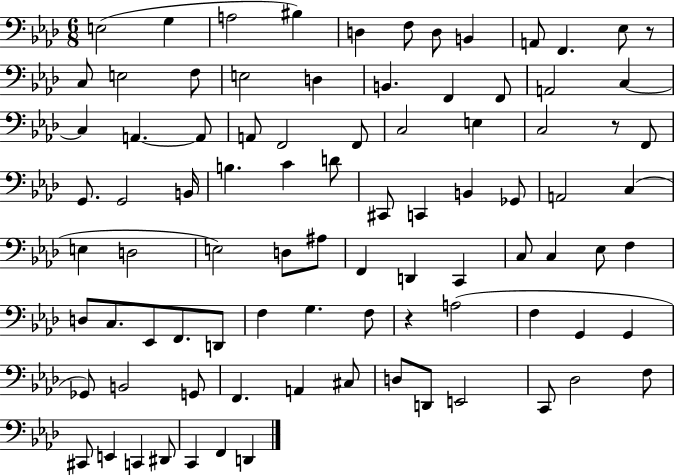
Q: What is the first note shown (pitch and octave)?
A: E3